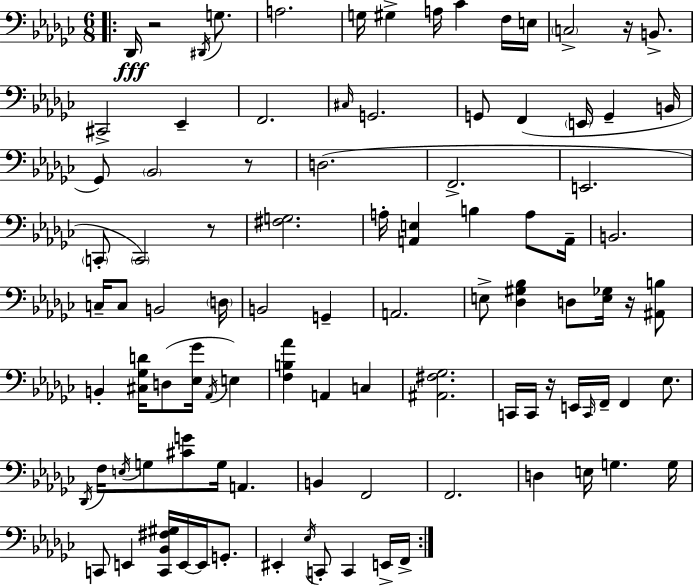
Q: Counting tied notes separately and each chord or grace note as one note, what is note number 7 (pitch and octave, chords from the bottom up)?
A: A3